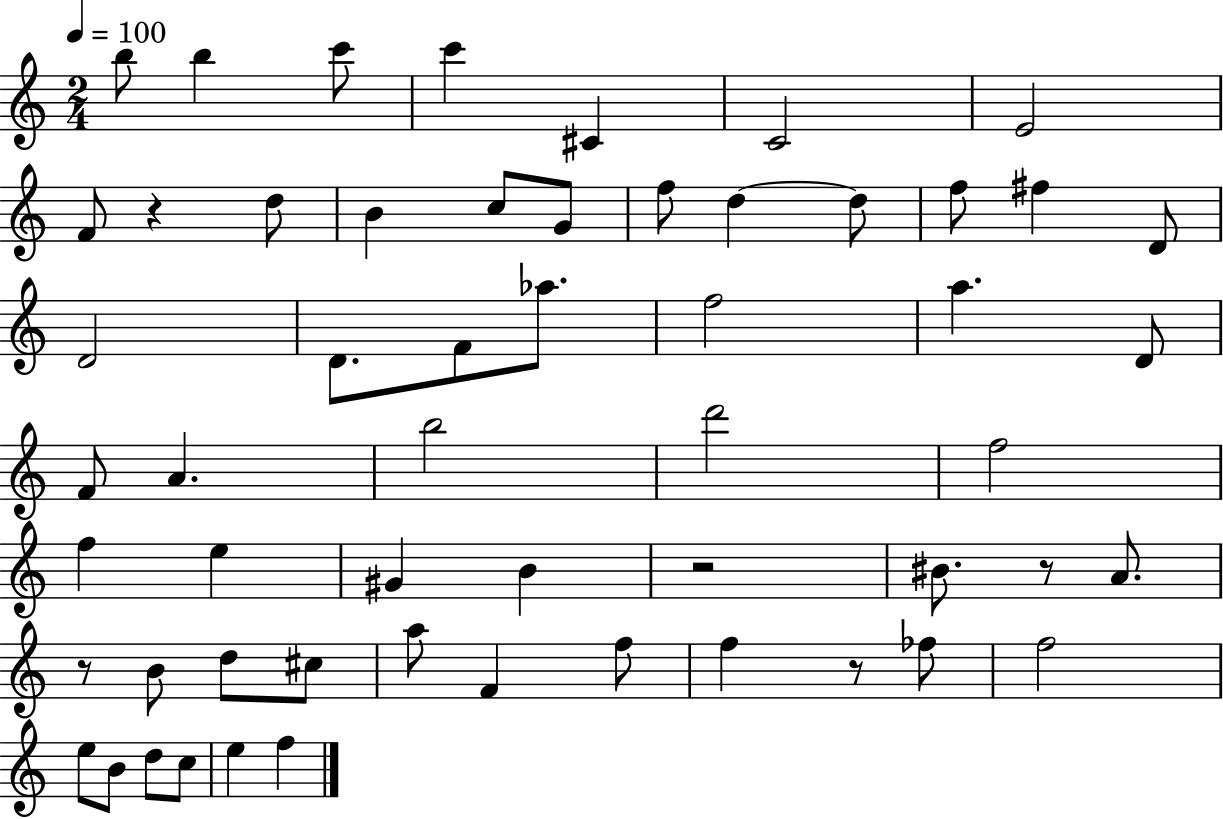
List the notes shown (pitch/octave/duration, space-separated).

B5/e B5/q C6/e C6/q C#4/q C4/h E4/h F4/e R/q D5/e B4/q C5/e G4/e F5/e D5/q D5/e F5/e F#5/q D4/e D4/h D4/e. F4/e Ab5/e. F5/h A5/q. D4/e F4/e A4/q. B5/h D6/h F5/h F5/q E5/q G#4/q B4/q R/h B#4/e. R/e A4/e. R/e B4/e D5/e C#5/e A5/e F4/q F5/e F5/q R/e Fb5/e F5/h E5/e B4/e D5/e C5/e E5/q F5/q